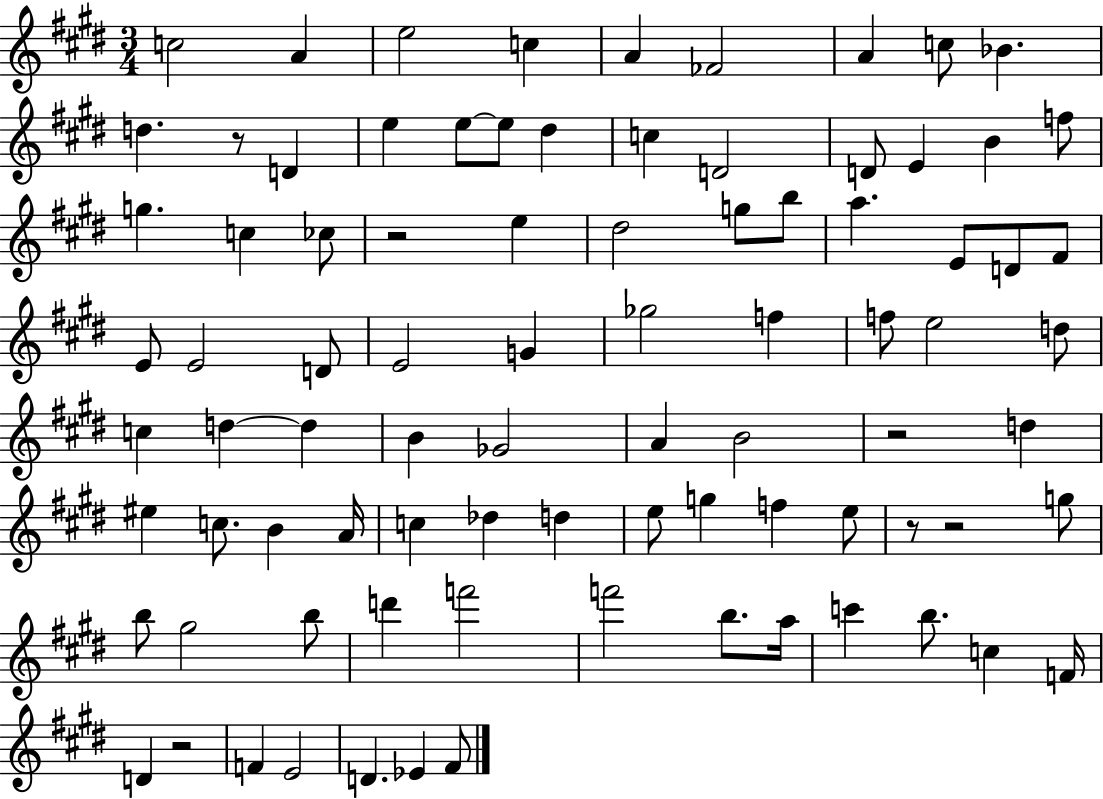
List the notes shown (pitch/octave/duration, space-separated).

C5/h A4/q E5/h C5/q A4/q Fb4/h A4/q C5/e Bb4/q. D5/q. R/e D4/q E5/q E5/e E5/e D#5/q C5/q D4/h D4/e E4/q B4/q F5/e G5/q. C5/q Cb5/e R/h E5/q D#5/h G5/e B5/e A5/q. E4/e D4/e F#4/e E4/e E4/h D4/e E4/h G4/q Gb5/h F5/q F5/e E5/h D5/e C5/q D5/q D5/q B4/q Gb4/h A4/q B4/h R/h D5/q E#5/q C5/e. B4/q A4/s C5/q Db5/q D5/q E5/e G5/q F5/q E5/e R/e R/h G5/e B5/e G#5/h B5/e D6/q F6/h F6/h B5/e. A5/s C6/q B5/e. C5/q F4/s D4/q R/h F4/q E4/h D4/q. Eb4/q F#4/e